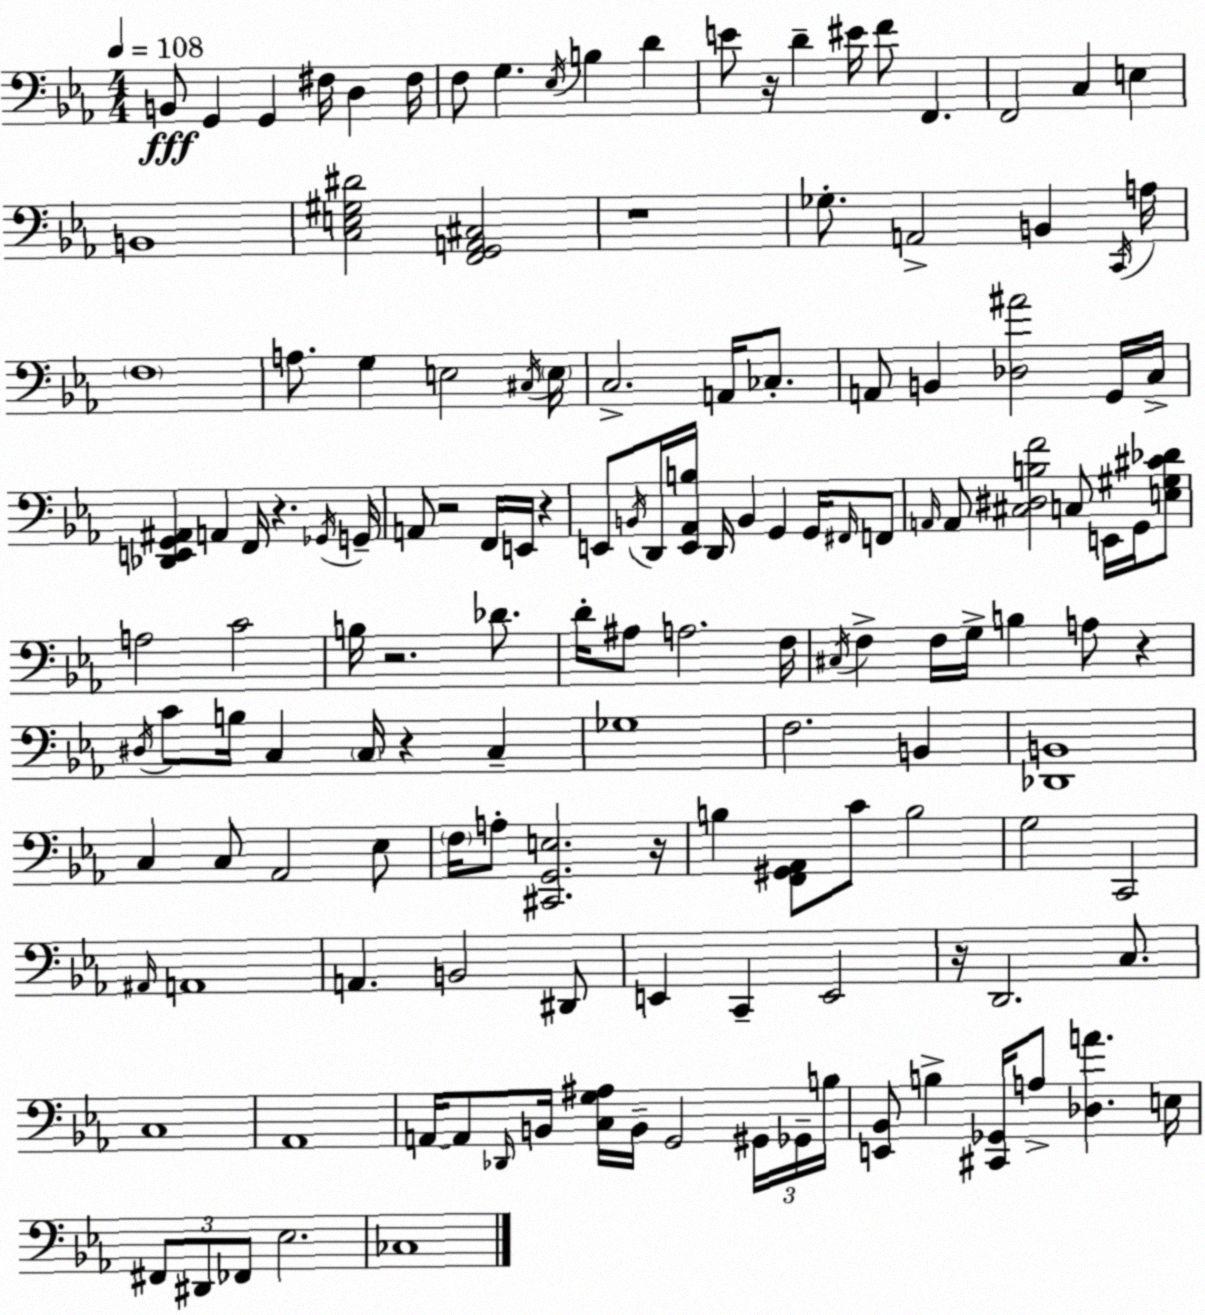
X:1
T:
M:4/4
L:1/8
Q:1/4=108
K:Eb clef=bass
!fff!=B,, G,,2 G,,2 ^F,/2 D,2 ^F,/2 | F, G,3 {/E,/2} =B,2 D2 | =E z/2 !tenuto!D2 ^E/2 F F,,3 | F,,4 C,2 =E,2 |
=B,,8 | [C,=E,^G,^D]4 [F,,=G,,=A,,^C,]4 | z8 | ._G,3/2 !accent!=A,,4 =B,,2 {/C,,/2} =A,/2 |
F,8 | =A,3/2 G,2 =E,4 {/^C,/2} =E,/2 | !accent!C,6 =A,,/2 ._C,3/2 | =A,, =B,,2 [_D,^A]4 G,,/2 !accent!C,/2 |
[_D,,=E,,G,,^A,,]2 =A,,2 F,,/2 z3 {/_G,,/2} !tenuto!=G,,/2 | =A,, z4 F,,/2 =E,,/2 z2 | =E,, {/=B,,/2} D,,/2 [=E,,A,,=B,]/2 D,,/2 =B,,2 G,,2 G,,/2 {^F,,/2} =F,, | {=A,,/2} =A,, [^C,^D,=B,F]4 =C, =E,,/2 G,,/2 [=E,^G,^C_D] |
=A,4 C4 | =B,/2 z6 _D3/2 | .D/2 ^A, =A,6 F,/2 | {/^C,/2} !accent!F,2 F,/2 !accent!G,/2 =B,2 =A, z2 |
{/^D,/2} C =B,/2 C,2 C,/2 z2 !tenuto!C,2 | _G,8 | F,6 =B,,2 | [_D,,=B,,]8 |
C,2 C, A,,4 E, | F,/2 .=A, [^C,,G,,=E,]6 z/2 | =B,2 [F,,^G,,A,,] C =B,4 | G,4 C,,4 |
{^A,,/2} =A,,8 | =A,,3 =B,,4 ^D,, | =E,,2 !tenuto!C,,2 =E,,4 | z/2 D,,6 C,3/2 |
C,8 | A,,8 | =A,,/2- =A,, {_D,,/2} =B,,/2 [C,G,^A,]/2 !tenuto!=B,,/2 G,,4 (3^G,,/2 !tenuto!_G,,/2 =B,/2 | [=E,,B,,] !accent!=B,2 [^C,,_G,,]/2 !accent!=A, [_D,=A]3 =E,/2 |
(3^F,, ^D,, _F,, E,6 | _C,8 |]